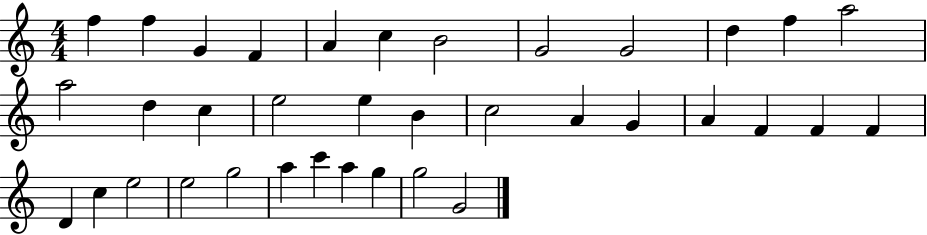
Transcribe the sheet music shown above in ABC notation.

X:1
T:
M:4/4
L:1/8
K:C
f2 f2 G2 F2 | A2 c2 B4 | G4 G4 | d2 f2 a4 |
a4 d2 c2 | e4 e2 B2 | c4 A2 G2 | A2 F2 F2 F2 |
D2 c2 e4 | e4 g4 | a2 c'2 a2 g2 | g4 G4 |]